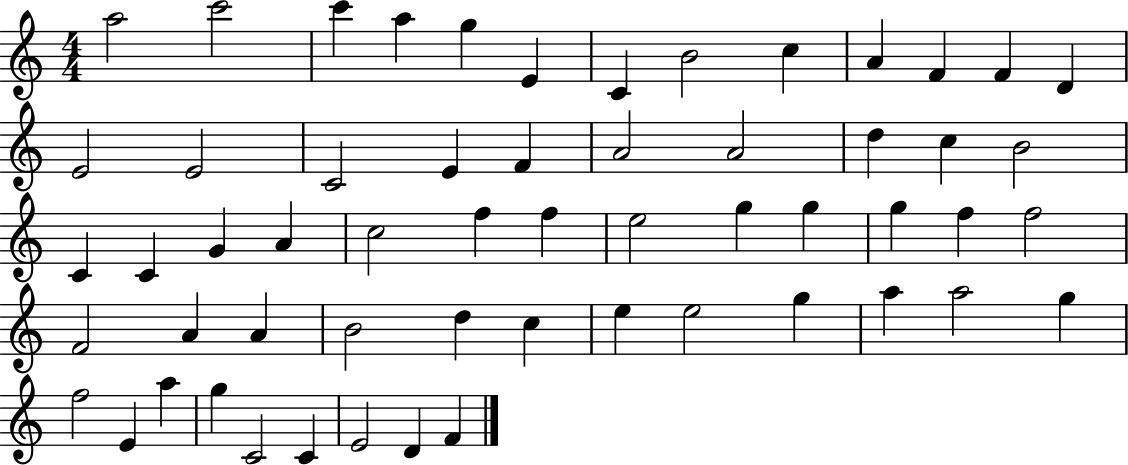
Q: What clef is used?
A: treble